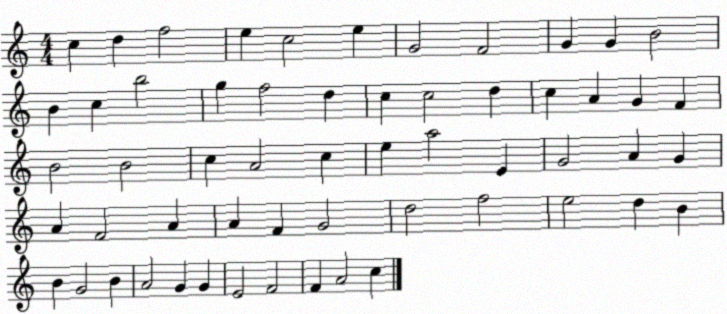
X:1
T:
M:4/4
L:1/8
K:C
c2 d2 f4 | e2 c4 e2 | G4 F4 | G2 G2 B4 |
B2 c2 b4 | g2 f4 d2 | c2 c4 d2 | c2 A2 G2 F2 |
B4 B4 | c2 A4 c2 | e2 a4 E2 | G4 A2 G2 |
A2 F4 A2 | A2 F2 G4 | d4 f4 | e4 d2 B2 |
B2 G4 B2 | A4 G2 G2 | E4 F4 | F2 A4 c2 |]